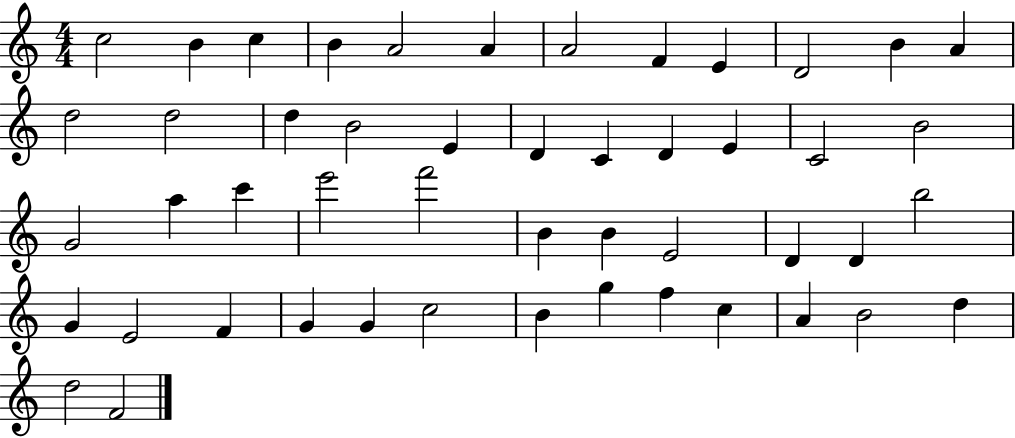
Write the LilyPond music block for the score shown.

{
  \clef treble
  \numericTimeSignature
  \time 4/4
  \key c \major
  c''2 b'4 c''4 | b'4 a'2 a'4 | a'2 f'4 e'4 | d'2 b'4 a'4 | \break d''2 d''2 | d''4 b'2 e'4 | d'4 c'4 d'4 e'4 | c'2 b'2 | \break g'2 a''4 c'''4 | e'''2 f'''2 | b'4 b'4 e'2 | d'4 d'4 b''2 | \break g'4 e'2 f'4 | g'4 g'4 c''2 | b'4 g''4 f''4 c''4 | a'4 b'2 d''4 | \break d''2 f'2 | \bar "|."
}